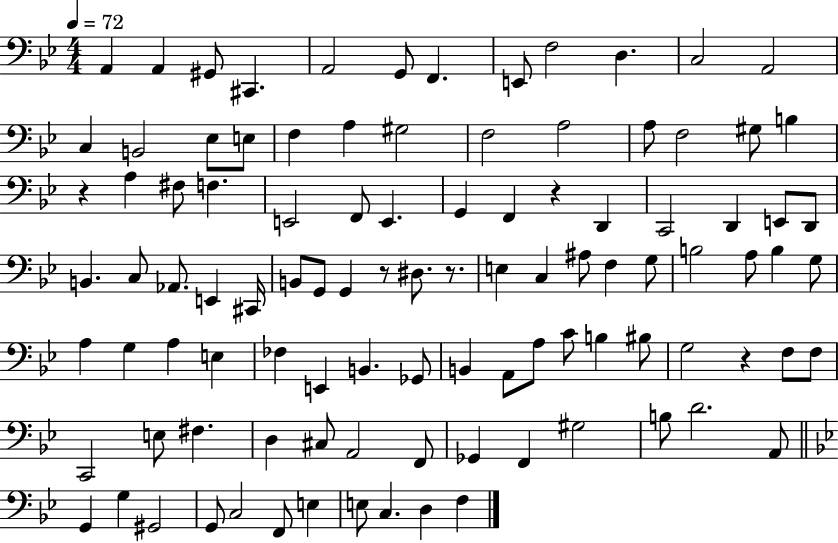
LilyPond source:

{
  \clef bass
  \numericTimeSignature
  \time 4/4
  \key bes \major
  \tempo 4 = 72
  a,4 a,4 gis,8 cis,4. | a,2 g,8 f,4. | e,8 f2 d4. | c2 a,2 | \break c4 b,2 ees8 e8 | f4 a4 gis2 | f2 a2 | a8 f2 gis8 b4 | \break r4 a4 fis8 f4. | e,2 f,8 e,4. | g,4 f,4 r4 d,4 | c,2 d,4 e,8 d,8 | \break b,4. c8 aes,8. e,4 cis,16 | b,8 g,8 g,4 r8 dis8. r8. | e4 c4 ais8 f4 g8 | b2 a8 b4 g8 | \break a4 g4 a4 e4 | fes4 e,4 b,4. ges,8 | b,4 a,8 a8 c'8 b4 bis8 | g2 r4 f8 f8 | \break c,2 e8 fis4. | d4 cis8 a,2 f,8 | ges,4 f,4 gis2 | b8 d'2. a,8 | \break \bar "||" \break \key bes \major g,4 g4 gis,2 | g,8 c2 f,8 e4 | e8 c4. d4 f4 | \bar "|."
}